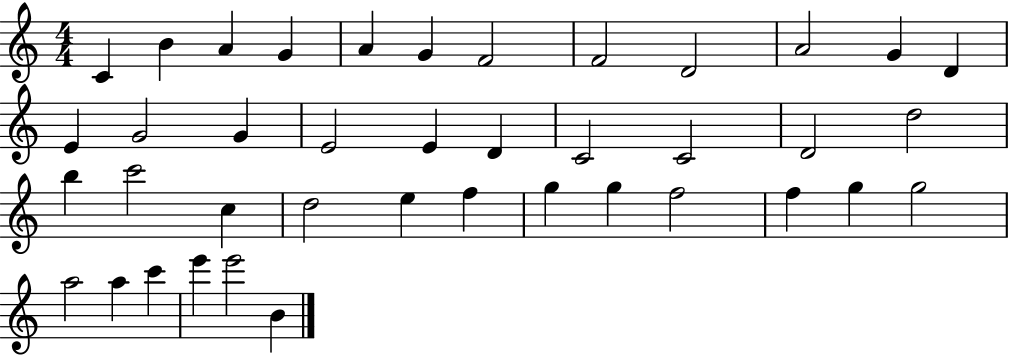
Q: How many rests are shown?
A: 0